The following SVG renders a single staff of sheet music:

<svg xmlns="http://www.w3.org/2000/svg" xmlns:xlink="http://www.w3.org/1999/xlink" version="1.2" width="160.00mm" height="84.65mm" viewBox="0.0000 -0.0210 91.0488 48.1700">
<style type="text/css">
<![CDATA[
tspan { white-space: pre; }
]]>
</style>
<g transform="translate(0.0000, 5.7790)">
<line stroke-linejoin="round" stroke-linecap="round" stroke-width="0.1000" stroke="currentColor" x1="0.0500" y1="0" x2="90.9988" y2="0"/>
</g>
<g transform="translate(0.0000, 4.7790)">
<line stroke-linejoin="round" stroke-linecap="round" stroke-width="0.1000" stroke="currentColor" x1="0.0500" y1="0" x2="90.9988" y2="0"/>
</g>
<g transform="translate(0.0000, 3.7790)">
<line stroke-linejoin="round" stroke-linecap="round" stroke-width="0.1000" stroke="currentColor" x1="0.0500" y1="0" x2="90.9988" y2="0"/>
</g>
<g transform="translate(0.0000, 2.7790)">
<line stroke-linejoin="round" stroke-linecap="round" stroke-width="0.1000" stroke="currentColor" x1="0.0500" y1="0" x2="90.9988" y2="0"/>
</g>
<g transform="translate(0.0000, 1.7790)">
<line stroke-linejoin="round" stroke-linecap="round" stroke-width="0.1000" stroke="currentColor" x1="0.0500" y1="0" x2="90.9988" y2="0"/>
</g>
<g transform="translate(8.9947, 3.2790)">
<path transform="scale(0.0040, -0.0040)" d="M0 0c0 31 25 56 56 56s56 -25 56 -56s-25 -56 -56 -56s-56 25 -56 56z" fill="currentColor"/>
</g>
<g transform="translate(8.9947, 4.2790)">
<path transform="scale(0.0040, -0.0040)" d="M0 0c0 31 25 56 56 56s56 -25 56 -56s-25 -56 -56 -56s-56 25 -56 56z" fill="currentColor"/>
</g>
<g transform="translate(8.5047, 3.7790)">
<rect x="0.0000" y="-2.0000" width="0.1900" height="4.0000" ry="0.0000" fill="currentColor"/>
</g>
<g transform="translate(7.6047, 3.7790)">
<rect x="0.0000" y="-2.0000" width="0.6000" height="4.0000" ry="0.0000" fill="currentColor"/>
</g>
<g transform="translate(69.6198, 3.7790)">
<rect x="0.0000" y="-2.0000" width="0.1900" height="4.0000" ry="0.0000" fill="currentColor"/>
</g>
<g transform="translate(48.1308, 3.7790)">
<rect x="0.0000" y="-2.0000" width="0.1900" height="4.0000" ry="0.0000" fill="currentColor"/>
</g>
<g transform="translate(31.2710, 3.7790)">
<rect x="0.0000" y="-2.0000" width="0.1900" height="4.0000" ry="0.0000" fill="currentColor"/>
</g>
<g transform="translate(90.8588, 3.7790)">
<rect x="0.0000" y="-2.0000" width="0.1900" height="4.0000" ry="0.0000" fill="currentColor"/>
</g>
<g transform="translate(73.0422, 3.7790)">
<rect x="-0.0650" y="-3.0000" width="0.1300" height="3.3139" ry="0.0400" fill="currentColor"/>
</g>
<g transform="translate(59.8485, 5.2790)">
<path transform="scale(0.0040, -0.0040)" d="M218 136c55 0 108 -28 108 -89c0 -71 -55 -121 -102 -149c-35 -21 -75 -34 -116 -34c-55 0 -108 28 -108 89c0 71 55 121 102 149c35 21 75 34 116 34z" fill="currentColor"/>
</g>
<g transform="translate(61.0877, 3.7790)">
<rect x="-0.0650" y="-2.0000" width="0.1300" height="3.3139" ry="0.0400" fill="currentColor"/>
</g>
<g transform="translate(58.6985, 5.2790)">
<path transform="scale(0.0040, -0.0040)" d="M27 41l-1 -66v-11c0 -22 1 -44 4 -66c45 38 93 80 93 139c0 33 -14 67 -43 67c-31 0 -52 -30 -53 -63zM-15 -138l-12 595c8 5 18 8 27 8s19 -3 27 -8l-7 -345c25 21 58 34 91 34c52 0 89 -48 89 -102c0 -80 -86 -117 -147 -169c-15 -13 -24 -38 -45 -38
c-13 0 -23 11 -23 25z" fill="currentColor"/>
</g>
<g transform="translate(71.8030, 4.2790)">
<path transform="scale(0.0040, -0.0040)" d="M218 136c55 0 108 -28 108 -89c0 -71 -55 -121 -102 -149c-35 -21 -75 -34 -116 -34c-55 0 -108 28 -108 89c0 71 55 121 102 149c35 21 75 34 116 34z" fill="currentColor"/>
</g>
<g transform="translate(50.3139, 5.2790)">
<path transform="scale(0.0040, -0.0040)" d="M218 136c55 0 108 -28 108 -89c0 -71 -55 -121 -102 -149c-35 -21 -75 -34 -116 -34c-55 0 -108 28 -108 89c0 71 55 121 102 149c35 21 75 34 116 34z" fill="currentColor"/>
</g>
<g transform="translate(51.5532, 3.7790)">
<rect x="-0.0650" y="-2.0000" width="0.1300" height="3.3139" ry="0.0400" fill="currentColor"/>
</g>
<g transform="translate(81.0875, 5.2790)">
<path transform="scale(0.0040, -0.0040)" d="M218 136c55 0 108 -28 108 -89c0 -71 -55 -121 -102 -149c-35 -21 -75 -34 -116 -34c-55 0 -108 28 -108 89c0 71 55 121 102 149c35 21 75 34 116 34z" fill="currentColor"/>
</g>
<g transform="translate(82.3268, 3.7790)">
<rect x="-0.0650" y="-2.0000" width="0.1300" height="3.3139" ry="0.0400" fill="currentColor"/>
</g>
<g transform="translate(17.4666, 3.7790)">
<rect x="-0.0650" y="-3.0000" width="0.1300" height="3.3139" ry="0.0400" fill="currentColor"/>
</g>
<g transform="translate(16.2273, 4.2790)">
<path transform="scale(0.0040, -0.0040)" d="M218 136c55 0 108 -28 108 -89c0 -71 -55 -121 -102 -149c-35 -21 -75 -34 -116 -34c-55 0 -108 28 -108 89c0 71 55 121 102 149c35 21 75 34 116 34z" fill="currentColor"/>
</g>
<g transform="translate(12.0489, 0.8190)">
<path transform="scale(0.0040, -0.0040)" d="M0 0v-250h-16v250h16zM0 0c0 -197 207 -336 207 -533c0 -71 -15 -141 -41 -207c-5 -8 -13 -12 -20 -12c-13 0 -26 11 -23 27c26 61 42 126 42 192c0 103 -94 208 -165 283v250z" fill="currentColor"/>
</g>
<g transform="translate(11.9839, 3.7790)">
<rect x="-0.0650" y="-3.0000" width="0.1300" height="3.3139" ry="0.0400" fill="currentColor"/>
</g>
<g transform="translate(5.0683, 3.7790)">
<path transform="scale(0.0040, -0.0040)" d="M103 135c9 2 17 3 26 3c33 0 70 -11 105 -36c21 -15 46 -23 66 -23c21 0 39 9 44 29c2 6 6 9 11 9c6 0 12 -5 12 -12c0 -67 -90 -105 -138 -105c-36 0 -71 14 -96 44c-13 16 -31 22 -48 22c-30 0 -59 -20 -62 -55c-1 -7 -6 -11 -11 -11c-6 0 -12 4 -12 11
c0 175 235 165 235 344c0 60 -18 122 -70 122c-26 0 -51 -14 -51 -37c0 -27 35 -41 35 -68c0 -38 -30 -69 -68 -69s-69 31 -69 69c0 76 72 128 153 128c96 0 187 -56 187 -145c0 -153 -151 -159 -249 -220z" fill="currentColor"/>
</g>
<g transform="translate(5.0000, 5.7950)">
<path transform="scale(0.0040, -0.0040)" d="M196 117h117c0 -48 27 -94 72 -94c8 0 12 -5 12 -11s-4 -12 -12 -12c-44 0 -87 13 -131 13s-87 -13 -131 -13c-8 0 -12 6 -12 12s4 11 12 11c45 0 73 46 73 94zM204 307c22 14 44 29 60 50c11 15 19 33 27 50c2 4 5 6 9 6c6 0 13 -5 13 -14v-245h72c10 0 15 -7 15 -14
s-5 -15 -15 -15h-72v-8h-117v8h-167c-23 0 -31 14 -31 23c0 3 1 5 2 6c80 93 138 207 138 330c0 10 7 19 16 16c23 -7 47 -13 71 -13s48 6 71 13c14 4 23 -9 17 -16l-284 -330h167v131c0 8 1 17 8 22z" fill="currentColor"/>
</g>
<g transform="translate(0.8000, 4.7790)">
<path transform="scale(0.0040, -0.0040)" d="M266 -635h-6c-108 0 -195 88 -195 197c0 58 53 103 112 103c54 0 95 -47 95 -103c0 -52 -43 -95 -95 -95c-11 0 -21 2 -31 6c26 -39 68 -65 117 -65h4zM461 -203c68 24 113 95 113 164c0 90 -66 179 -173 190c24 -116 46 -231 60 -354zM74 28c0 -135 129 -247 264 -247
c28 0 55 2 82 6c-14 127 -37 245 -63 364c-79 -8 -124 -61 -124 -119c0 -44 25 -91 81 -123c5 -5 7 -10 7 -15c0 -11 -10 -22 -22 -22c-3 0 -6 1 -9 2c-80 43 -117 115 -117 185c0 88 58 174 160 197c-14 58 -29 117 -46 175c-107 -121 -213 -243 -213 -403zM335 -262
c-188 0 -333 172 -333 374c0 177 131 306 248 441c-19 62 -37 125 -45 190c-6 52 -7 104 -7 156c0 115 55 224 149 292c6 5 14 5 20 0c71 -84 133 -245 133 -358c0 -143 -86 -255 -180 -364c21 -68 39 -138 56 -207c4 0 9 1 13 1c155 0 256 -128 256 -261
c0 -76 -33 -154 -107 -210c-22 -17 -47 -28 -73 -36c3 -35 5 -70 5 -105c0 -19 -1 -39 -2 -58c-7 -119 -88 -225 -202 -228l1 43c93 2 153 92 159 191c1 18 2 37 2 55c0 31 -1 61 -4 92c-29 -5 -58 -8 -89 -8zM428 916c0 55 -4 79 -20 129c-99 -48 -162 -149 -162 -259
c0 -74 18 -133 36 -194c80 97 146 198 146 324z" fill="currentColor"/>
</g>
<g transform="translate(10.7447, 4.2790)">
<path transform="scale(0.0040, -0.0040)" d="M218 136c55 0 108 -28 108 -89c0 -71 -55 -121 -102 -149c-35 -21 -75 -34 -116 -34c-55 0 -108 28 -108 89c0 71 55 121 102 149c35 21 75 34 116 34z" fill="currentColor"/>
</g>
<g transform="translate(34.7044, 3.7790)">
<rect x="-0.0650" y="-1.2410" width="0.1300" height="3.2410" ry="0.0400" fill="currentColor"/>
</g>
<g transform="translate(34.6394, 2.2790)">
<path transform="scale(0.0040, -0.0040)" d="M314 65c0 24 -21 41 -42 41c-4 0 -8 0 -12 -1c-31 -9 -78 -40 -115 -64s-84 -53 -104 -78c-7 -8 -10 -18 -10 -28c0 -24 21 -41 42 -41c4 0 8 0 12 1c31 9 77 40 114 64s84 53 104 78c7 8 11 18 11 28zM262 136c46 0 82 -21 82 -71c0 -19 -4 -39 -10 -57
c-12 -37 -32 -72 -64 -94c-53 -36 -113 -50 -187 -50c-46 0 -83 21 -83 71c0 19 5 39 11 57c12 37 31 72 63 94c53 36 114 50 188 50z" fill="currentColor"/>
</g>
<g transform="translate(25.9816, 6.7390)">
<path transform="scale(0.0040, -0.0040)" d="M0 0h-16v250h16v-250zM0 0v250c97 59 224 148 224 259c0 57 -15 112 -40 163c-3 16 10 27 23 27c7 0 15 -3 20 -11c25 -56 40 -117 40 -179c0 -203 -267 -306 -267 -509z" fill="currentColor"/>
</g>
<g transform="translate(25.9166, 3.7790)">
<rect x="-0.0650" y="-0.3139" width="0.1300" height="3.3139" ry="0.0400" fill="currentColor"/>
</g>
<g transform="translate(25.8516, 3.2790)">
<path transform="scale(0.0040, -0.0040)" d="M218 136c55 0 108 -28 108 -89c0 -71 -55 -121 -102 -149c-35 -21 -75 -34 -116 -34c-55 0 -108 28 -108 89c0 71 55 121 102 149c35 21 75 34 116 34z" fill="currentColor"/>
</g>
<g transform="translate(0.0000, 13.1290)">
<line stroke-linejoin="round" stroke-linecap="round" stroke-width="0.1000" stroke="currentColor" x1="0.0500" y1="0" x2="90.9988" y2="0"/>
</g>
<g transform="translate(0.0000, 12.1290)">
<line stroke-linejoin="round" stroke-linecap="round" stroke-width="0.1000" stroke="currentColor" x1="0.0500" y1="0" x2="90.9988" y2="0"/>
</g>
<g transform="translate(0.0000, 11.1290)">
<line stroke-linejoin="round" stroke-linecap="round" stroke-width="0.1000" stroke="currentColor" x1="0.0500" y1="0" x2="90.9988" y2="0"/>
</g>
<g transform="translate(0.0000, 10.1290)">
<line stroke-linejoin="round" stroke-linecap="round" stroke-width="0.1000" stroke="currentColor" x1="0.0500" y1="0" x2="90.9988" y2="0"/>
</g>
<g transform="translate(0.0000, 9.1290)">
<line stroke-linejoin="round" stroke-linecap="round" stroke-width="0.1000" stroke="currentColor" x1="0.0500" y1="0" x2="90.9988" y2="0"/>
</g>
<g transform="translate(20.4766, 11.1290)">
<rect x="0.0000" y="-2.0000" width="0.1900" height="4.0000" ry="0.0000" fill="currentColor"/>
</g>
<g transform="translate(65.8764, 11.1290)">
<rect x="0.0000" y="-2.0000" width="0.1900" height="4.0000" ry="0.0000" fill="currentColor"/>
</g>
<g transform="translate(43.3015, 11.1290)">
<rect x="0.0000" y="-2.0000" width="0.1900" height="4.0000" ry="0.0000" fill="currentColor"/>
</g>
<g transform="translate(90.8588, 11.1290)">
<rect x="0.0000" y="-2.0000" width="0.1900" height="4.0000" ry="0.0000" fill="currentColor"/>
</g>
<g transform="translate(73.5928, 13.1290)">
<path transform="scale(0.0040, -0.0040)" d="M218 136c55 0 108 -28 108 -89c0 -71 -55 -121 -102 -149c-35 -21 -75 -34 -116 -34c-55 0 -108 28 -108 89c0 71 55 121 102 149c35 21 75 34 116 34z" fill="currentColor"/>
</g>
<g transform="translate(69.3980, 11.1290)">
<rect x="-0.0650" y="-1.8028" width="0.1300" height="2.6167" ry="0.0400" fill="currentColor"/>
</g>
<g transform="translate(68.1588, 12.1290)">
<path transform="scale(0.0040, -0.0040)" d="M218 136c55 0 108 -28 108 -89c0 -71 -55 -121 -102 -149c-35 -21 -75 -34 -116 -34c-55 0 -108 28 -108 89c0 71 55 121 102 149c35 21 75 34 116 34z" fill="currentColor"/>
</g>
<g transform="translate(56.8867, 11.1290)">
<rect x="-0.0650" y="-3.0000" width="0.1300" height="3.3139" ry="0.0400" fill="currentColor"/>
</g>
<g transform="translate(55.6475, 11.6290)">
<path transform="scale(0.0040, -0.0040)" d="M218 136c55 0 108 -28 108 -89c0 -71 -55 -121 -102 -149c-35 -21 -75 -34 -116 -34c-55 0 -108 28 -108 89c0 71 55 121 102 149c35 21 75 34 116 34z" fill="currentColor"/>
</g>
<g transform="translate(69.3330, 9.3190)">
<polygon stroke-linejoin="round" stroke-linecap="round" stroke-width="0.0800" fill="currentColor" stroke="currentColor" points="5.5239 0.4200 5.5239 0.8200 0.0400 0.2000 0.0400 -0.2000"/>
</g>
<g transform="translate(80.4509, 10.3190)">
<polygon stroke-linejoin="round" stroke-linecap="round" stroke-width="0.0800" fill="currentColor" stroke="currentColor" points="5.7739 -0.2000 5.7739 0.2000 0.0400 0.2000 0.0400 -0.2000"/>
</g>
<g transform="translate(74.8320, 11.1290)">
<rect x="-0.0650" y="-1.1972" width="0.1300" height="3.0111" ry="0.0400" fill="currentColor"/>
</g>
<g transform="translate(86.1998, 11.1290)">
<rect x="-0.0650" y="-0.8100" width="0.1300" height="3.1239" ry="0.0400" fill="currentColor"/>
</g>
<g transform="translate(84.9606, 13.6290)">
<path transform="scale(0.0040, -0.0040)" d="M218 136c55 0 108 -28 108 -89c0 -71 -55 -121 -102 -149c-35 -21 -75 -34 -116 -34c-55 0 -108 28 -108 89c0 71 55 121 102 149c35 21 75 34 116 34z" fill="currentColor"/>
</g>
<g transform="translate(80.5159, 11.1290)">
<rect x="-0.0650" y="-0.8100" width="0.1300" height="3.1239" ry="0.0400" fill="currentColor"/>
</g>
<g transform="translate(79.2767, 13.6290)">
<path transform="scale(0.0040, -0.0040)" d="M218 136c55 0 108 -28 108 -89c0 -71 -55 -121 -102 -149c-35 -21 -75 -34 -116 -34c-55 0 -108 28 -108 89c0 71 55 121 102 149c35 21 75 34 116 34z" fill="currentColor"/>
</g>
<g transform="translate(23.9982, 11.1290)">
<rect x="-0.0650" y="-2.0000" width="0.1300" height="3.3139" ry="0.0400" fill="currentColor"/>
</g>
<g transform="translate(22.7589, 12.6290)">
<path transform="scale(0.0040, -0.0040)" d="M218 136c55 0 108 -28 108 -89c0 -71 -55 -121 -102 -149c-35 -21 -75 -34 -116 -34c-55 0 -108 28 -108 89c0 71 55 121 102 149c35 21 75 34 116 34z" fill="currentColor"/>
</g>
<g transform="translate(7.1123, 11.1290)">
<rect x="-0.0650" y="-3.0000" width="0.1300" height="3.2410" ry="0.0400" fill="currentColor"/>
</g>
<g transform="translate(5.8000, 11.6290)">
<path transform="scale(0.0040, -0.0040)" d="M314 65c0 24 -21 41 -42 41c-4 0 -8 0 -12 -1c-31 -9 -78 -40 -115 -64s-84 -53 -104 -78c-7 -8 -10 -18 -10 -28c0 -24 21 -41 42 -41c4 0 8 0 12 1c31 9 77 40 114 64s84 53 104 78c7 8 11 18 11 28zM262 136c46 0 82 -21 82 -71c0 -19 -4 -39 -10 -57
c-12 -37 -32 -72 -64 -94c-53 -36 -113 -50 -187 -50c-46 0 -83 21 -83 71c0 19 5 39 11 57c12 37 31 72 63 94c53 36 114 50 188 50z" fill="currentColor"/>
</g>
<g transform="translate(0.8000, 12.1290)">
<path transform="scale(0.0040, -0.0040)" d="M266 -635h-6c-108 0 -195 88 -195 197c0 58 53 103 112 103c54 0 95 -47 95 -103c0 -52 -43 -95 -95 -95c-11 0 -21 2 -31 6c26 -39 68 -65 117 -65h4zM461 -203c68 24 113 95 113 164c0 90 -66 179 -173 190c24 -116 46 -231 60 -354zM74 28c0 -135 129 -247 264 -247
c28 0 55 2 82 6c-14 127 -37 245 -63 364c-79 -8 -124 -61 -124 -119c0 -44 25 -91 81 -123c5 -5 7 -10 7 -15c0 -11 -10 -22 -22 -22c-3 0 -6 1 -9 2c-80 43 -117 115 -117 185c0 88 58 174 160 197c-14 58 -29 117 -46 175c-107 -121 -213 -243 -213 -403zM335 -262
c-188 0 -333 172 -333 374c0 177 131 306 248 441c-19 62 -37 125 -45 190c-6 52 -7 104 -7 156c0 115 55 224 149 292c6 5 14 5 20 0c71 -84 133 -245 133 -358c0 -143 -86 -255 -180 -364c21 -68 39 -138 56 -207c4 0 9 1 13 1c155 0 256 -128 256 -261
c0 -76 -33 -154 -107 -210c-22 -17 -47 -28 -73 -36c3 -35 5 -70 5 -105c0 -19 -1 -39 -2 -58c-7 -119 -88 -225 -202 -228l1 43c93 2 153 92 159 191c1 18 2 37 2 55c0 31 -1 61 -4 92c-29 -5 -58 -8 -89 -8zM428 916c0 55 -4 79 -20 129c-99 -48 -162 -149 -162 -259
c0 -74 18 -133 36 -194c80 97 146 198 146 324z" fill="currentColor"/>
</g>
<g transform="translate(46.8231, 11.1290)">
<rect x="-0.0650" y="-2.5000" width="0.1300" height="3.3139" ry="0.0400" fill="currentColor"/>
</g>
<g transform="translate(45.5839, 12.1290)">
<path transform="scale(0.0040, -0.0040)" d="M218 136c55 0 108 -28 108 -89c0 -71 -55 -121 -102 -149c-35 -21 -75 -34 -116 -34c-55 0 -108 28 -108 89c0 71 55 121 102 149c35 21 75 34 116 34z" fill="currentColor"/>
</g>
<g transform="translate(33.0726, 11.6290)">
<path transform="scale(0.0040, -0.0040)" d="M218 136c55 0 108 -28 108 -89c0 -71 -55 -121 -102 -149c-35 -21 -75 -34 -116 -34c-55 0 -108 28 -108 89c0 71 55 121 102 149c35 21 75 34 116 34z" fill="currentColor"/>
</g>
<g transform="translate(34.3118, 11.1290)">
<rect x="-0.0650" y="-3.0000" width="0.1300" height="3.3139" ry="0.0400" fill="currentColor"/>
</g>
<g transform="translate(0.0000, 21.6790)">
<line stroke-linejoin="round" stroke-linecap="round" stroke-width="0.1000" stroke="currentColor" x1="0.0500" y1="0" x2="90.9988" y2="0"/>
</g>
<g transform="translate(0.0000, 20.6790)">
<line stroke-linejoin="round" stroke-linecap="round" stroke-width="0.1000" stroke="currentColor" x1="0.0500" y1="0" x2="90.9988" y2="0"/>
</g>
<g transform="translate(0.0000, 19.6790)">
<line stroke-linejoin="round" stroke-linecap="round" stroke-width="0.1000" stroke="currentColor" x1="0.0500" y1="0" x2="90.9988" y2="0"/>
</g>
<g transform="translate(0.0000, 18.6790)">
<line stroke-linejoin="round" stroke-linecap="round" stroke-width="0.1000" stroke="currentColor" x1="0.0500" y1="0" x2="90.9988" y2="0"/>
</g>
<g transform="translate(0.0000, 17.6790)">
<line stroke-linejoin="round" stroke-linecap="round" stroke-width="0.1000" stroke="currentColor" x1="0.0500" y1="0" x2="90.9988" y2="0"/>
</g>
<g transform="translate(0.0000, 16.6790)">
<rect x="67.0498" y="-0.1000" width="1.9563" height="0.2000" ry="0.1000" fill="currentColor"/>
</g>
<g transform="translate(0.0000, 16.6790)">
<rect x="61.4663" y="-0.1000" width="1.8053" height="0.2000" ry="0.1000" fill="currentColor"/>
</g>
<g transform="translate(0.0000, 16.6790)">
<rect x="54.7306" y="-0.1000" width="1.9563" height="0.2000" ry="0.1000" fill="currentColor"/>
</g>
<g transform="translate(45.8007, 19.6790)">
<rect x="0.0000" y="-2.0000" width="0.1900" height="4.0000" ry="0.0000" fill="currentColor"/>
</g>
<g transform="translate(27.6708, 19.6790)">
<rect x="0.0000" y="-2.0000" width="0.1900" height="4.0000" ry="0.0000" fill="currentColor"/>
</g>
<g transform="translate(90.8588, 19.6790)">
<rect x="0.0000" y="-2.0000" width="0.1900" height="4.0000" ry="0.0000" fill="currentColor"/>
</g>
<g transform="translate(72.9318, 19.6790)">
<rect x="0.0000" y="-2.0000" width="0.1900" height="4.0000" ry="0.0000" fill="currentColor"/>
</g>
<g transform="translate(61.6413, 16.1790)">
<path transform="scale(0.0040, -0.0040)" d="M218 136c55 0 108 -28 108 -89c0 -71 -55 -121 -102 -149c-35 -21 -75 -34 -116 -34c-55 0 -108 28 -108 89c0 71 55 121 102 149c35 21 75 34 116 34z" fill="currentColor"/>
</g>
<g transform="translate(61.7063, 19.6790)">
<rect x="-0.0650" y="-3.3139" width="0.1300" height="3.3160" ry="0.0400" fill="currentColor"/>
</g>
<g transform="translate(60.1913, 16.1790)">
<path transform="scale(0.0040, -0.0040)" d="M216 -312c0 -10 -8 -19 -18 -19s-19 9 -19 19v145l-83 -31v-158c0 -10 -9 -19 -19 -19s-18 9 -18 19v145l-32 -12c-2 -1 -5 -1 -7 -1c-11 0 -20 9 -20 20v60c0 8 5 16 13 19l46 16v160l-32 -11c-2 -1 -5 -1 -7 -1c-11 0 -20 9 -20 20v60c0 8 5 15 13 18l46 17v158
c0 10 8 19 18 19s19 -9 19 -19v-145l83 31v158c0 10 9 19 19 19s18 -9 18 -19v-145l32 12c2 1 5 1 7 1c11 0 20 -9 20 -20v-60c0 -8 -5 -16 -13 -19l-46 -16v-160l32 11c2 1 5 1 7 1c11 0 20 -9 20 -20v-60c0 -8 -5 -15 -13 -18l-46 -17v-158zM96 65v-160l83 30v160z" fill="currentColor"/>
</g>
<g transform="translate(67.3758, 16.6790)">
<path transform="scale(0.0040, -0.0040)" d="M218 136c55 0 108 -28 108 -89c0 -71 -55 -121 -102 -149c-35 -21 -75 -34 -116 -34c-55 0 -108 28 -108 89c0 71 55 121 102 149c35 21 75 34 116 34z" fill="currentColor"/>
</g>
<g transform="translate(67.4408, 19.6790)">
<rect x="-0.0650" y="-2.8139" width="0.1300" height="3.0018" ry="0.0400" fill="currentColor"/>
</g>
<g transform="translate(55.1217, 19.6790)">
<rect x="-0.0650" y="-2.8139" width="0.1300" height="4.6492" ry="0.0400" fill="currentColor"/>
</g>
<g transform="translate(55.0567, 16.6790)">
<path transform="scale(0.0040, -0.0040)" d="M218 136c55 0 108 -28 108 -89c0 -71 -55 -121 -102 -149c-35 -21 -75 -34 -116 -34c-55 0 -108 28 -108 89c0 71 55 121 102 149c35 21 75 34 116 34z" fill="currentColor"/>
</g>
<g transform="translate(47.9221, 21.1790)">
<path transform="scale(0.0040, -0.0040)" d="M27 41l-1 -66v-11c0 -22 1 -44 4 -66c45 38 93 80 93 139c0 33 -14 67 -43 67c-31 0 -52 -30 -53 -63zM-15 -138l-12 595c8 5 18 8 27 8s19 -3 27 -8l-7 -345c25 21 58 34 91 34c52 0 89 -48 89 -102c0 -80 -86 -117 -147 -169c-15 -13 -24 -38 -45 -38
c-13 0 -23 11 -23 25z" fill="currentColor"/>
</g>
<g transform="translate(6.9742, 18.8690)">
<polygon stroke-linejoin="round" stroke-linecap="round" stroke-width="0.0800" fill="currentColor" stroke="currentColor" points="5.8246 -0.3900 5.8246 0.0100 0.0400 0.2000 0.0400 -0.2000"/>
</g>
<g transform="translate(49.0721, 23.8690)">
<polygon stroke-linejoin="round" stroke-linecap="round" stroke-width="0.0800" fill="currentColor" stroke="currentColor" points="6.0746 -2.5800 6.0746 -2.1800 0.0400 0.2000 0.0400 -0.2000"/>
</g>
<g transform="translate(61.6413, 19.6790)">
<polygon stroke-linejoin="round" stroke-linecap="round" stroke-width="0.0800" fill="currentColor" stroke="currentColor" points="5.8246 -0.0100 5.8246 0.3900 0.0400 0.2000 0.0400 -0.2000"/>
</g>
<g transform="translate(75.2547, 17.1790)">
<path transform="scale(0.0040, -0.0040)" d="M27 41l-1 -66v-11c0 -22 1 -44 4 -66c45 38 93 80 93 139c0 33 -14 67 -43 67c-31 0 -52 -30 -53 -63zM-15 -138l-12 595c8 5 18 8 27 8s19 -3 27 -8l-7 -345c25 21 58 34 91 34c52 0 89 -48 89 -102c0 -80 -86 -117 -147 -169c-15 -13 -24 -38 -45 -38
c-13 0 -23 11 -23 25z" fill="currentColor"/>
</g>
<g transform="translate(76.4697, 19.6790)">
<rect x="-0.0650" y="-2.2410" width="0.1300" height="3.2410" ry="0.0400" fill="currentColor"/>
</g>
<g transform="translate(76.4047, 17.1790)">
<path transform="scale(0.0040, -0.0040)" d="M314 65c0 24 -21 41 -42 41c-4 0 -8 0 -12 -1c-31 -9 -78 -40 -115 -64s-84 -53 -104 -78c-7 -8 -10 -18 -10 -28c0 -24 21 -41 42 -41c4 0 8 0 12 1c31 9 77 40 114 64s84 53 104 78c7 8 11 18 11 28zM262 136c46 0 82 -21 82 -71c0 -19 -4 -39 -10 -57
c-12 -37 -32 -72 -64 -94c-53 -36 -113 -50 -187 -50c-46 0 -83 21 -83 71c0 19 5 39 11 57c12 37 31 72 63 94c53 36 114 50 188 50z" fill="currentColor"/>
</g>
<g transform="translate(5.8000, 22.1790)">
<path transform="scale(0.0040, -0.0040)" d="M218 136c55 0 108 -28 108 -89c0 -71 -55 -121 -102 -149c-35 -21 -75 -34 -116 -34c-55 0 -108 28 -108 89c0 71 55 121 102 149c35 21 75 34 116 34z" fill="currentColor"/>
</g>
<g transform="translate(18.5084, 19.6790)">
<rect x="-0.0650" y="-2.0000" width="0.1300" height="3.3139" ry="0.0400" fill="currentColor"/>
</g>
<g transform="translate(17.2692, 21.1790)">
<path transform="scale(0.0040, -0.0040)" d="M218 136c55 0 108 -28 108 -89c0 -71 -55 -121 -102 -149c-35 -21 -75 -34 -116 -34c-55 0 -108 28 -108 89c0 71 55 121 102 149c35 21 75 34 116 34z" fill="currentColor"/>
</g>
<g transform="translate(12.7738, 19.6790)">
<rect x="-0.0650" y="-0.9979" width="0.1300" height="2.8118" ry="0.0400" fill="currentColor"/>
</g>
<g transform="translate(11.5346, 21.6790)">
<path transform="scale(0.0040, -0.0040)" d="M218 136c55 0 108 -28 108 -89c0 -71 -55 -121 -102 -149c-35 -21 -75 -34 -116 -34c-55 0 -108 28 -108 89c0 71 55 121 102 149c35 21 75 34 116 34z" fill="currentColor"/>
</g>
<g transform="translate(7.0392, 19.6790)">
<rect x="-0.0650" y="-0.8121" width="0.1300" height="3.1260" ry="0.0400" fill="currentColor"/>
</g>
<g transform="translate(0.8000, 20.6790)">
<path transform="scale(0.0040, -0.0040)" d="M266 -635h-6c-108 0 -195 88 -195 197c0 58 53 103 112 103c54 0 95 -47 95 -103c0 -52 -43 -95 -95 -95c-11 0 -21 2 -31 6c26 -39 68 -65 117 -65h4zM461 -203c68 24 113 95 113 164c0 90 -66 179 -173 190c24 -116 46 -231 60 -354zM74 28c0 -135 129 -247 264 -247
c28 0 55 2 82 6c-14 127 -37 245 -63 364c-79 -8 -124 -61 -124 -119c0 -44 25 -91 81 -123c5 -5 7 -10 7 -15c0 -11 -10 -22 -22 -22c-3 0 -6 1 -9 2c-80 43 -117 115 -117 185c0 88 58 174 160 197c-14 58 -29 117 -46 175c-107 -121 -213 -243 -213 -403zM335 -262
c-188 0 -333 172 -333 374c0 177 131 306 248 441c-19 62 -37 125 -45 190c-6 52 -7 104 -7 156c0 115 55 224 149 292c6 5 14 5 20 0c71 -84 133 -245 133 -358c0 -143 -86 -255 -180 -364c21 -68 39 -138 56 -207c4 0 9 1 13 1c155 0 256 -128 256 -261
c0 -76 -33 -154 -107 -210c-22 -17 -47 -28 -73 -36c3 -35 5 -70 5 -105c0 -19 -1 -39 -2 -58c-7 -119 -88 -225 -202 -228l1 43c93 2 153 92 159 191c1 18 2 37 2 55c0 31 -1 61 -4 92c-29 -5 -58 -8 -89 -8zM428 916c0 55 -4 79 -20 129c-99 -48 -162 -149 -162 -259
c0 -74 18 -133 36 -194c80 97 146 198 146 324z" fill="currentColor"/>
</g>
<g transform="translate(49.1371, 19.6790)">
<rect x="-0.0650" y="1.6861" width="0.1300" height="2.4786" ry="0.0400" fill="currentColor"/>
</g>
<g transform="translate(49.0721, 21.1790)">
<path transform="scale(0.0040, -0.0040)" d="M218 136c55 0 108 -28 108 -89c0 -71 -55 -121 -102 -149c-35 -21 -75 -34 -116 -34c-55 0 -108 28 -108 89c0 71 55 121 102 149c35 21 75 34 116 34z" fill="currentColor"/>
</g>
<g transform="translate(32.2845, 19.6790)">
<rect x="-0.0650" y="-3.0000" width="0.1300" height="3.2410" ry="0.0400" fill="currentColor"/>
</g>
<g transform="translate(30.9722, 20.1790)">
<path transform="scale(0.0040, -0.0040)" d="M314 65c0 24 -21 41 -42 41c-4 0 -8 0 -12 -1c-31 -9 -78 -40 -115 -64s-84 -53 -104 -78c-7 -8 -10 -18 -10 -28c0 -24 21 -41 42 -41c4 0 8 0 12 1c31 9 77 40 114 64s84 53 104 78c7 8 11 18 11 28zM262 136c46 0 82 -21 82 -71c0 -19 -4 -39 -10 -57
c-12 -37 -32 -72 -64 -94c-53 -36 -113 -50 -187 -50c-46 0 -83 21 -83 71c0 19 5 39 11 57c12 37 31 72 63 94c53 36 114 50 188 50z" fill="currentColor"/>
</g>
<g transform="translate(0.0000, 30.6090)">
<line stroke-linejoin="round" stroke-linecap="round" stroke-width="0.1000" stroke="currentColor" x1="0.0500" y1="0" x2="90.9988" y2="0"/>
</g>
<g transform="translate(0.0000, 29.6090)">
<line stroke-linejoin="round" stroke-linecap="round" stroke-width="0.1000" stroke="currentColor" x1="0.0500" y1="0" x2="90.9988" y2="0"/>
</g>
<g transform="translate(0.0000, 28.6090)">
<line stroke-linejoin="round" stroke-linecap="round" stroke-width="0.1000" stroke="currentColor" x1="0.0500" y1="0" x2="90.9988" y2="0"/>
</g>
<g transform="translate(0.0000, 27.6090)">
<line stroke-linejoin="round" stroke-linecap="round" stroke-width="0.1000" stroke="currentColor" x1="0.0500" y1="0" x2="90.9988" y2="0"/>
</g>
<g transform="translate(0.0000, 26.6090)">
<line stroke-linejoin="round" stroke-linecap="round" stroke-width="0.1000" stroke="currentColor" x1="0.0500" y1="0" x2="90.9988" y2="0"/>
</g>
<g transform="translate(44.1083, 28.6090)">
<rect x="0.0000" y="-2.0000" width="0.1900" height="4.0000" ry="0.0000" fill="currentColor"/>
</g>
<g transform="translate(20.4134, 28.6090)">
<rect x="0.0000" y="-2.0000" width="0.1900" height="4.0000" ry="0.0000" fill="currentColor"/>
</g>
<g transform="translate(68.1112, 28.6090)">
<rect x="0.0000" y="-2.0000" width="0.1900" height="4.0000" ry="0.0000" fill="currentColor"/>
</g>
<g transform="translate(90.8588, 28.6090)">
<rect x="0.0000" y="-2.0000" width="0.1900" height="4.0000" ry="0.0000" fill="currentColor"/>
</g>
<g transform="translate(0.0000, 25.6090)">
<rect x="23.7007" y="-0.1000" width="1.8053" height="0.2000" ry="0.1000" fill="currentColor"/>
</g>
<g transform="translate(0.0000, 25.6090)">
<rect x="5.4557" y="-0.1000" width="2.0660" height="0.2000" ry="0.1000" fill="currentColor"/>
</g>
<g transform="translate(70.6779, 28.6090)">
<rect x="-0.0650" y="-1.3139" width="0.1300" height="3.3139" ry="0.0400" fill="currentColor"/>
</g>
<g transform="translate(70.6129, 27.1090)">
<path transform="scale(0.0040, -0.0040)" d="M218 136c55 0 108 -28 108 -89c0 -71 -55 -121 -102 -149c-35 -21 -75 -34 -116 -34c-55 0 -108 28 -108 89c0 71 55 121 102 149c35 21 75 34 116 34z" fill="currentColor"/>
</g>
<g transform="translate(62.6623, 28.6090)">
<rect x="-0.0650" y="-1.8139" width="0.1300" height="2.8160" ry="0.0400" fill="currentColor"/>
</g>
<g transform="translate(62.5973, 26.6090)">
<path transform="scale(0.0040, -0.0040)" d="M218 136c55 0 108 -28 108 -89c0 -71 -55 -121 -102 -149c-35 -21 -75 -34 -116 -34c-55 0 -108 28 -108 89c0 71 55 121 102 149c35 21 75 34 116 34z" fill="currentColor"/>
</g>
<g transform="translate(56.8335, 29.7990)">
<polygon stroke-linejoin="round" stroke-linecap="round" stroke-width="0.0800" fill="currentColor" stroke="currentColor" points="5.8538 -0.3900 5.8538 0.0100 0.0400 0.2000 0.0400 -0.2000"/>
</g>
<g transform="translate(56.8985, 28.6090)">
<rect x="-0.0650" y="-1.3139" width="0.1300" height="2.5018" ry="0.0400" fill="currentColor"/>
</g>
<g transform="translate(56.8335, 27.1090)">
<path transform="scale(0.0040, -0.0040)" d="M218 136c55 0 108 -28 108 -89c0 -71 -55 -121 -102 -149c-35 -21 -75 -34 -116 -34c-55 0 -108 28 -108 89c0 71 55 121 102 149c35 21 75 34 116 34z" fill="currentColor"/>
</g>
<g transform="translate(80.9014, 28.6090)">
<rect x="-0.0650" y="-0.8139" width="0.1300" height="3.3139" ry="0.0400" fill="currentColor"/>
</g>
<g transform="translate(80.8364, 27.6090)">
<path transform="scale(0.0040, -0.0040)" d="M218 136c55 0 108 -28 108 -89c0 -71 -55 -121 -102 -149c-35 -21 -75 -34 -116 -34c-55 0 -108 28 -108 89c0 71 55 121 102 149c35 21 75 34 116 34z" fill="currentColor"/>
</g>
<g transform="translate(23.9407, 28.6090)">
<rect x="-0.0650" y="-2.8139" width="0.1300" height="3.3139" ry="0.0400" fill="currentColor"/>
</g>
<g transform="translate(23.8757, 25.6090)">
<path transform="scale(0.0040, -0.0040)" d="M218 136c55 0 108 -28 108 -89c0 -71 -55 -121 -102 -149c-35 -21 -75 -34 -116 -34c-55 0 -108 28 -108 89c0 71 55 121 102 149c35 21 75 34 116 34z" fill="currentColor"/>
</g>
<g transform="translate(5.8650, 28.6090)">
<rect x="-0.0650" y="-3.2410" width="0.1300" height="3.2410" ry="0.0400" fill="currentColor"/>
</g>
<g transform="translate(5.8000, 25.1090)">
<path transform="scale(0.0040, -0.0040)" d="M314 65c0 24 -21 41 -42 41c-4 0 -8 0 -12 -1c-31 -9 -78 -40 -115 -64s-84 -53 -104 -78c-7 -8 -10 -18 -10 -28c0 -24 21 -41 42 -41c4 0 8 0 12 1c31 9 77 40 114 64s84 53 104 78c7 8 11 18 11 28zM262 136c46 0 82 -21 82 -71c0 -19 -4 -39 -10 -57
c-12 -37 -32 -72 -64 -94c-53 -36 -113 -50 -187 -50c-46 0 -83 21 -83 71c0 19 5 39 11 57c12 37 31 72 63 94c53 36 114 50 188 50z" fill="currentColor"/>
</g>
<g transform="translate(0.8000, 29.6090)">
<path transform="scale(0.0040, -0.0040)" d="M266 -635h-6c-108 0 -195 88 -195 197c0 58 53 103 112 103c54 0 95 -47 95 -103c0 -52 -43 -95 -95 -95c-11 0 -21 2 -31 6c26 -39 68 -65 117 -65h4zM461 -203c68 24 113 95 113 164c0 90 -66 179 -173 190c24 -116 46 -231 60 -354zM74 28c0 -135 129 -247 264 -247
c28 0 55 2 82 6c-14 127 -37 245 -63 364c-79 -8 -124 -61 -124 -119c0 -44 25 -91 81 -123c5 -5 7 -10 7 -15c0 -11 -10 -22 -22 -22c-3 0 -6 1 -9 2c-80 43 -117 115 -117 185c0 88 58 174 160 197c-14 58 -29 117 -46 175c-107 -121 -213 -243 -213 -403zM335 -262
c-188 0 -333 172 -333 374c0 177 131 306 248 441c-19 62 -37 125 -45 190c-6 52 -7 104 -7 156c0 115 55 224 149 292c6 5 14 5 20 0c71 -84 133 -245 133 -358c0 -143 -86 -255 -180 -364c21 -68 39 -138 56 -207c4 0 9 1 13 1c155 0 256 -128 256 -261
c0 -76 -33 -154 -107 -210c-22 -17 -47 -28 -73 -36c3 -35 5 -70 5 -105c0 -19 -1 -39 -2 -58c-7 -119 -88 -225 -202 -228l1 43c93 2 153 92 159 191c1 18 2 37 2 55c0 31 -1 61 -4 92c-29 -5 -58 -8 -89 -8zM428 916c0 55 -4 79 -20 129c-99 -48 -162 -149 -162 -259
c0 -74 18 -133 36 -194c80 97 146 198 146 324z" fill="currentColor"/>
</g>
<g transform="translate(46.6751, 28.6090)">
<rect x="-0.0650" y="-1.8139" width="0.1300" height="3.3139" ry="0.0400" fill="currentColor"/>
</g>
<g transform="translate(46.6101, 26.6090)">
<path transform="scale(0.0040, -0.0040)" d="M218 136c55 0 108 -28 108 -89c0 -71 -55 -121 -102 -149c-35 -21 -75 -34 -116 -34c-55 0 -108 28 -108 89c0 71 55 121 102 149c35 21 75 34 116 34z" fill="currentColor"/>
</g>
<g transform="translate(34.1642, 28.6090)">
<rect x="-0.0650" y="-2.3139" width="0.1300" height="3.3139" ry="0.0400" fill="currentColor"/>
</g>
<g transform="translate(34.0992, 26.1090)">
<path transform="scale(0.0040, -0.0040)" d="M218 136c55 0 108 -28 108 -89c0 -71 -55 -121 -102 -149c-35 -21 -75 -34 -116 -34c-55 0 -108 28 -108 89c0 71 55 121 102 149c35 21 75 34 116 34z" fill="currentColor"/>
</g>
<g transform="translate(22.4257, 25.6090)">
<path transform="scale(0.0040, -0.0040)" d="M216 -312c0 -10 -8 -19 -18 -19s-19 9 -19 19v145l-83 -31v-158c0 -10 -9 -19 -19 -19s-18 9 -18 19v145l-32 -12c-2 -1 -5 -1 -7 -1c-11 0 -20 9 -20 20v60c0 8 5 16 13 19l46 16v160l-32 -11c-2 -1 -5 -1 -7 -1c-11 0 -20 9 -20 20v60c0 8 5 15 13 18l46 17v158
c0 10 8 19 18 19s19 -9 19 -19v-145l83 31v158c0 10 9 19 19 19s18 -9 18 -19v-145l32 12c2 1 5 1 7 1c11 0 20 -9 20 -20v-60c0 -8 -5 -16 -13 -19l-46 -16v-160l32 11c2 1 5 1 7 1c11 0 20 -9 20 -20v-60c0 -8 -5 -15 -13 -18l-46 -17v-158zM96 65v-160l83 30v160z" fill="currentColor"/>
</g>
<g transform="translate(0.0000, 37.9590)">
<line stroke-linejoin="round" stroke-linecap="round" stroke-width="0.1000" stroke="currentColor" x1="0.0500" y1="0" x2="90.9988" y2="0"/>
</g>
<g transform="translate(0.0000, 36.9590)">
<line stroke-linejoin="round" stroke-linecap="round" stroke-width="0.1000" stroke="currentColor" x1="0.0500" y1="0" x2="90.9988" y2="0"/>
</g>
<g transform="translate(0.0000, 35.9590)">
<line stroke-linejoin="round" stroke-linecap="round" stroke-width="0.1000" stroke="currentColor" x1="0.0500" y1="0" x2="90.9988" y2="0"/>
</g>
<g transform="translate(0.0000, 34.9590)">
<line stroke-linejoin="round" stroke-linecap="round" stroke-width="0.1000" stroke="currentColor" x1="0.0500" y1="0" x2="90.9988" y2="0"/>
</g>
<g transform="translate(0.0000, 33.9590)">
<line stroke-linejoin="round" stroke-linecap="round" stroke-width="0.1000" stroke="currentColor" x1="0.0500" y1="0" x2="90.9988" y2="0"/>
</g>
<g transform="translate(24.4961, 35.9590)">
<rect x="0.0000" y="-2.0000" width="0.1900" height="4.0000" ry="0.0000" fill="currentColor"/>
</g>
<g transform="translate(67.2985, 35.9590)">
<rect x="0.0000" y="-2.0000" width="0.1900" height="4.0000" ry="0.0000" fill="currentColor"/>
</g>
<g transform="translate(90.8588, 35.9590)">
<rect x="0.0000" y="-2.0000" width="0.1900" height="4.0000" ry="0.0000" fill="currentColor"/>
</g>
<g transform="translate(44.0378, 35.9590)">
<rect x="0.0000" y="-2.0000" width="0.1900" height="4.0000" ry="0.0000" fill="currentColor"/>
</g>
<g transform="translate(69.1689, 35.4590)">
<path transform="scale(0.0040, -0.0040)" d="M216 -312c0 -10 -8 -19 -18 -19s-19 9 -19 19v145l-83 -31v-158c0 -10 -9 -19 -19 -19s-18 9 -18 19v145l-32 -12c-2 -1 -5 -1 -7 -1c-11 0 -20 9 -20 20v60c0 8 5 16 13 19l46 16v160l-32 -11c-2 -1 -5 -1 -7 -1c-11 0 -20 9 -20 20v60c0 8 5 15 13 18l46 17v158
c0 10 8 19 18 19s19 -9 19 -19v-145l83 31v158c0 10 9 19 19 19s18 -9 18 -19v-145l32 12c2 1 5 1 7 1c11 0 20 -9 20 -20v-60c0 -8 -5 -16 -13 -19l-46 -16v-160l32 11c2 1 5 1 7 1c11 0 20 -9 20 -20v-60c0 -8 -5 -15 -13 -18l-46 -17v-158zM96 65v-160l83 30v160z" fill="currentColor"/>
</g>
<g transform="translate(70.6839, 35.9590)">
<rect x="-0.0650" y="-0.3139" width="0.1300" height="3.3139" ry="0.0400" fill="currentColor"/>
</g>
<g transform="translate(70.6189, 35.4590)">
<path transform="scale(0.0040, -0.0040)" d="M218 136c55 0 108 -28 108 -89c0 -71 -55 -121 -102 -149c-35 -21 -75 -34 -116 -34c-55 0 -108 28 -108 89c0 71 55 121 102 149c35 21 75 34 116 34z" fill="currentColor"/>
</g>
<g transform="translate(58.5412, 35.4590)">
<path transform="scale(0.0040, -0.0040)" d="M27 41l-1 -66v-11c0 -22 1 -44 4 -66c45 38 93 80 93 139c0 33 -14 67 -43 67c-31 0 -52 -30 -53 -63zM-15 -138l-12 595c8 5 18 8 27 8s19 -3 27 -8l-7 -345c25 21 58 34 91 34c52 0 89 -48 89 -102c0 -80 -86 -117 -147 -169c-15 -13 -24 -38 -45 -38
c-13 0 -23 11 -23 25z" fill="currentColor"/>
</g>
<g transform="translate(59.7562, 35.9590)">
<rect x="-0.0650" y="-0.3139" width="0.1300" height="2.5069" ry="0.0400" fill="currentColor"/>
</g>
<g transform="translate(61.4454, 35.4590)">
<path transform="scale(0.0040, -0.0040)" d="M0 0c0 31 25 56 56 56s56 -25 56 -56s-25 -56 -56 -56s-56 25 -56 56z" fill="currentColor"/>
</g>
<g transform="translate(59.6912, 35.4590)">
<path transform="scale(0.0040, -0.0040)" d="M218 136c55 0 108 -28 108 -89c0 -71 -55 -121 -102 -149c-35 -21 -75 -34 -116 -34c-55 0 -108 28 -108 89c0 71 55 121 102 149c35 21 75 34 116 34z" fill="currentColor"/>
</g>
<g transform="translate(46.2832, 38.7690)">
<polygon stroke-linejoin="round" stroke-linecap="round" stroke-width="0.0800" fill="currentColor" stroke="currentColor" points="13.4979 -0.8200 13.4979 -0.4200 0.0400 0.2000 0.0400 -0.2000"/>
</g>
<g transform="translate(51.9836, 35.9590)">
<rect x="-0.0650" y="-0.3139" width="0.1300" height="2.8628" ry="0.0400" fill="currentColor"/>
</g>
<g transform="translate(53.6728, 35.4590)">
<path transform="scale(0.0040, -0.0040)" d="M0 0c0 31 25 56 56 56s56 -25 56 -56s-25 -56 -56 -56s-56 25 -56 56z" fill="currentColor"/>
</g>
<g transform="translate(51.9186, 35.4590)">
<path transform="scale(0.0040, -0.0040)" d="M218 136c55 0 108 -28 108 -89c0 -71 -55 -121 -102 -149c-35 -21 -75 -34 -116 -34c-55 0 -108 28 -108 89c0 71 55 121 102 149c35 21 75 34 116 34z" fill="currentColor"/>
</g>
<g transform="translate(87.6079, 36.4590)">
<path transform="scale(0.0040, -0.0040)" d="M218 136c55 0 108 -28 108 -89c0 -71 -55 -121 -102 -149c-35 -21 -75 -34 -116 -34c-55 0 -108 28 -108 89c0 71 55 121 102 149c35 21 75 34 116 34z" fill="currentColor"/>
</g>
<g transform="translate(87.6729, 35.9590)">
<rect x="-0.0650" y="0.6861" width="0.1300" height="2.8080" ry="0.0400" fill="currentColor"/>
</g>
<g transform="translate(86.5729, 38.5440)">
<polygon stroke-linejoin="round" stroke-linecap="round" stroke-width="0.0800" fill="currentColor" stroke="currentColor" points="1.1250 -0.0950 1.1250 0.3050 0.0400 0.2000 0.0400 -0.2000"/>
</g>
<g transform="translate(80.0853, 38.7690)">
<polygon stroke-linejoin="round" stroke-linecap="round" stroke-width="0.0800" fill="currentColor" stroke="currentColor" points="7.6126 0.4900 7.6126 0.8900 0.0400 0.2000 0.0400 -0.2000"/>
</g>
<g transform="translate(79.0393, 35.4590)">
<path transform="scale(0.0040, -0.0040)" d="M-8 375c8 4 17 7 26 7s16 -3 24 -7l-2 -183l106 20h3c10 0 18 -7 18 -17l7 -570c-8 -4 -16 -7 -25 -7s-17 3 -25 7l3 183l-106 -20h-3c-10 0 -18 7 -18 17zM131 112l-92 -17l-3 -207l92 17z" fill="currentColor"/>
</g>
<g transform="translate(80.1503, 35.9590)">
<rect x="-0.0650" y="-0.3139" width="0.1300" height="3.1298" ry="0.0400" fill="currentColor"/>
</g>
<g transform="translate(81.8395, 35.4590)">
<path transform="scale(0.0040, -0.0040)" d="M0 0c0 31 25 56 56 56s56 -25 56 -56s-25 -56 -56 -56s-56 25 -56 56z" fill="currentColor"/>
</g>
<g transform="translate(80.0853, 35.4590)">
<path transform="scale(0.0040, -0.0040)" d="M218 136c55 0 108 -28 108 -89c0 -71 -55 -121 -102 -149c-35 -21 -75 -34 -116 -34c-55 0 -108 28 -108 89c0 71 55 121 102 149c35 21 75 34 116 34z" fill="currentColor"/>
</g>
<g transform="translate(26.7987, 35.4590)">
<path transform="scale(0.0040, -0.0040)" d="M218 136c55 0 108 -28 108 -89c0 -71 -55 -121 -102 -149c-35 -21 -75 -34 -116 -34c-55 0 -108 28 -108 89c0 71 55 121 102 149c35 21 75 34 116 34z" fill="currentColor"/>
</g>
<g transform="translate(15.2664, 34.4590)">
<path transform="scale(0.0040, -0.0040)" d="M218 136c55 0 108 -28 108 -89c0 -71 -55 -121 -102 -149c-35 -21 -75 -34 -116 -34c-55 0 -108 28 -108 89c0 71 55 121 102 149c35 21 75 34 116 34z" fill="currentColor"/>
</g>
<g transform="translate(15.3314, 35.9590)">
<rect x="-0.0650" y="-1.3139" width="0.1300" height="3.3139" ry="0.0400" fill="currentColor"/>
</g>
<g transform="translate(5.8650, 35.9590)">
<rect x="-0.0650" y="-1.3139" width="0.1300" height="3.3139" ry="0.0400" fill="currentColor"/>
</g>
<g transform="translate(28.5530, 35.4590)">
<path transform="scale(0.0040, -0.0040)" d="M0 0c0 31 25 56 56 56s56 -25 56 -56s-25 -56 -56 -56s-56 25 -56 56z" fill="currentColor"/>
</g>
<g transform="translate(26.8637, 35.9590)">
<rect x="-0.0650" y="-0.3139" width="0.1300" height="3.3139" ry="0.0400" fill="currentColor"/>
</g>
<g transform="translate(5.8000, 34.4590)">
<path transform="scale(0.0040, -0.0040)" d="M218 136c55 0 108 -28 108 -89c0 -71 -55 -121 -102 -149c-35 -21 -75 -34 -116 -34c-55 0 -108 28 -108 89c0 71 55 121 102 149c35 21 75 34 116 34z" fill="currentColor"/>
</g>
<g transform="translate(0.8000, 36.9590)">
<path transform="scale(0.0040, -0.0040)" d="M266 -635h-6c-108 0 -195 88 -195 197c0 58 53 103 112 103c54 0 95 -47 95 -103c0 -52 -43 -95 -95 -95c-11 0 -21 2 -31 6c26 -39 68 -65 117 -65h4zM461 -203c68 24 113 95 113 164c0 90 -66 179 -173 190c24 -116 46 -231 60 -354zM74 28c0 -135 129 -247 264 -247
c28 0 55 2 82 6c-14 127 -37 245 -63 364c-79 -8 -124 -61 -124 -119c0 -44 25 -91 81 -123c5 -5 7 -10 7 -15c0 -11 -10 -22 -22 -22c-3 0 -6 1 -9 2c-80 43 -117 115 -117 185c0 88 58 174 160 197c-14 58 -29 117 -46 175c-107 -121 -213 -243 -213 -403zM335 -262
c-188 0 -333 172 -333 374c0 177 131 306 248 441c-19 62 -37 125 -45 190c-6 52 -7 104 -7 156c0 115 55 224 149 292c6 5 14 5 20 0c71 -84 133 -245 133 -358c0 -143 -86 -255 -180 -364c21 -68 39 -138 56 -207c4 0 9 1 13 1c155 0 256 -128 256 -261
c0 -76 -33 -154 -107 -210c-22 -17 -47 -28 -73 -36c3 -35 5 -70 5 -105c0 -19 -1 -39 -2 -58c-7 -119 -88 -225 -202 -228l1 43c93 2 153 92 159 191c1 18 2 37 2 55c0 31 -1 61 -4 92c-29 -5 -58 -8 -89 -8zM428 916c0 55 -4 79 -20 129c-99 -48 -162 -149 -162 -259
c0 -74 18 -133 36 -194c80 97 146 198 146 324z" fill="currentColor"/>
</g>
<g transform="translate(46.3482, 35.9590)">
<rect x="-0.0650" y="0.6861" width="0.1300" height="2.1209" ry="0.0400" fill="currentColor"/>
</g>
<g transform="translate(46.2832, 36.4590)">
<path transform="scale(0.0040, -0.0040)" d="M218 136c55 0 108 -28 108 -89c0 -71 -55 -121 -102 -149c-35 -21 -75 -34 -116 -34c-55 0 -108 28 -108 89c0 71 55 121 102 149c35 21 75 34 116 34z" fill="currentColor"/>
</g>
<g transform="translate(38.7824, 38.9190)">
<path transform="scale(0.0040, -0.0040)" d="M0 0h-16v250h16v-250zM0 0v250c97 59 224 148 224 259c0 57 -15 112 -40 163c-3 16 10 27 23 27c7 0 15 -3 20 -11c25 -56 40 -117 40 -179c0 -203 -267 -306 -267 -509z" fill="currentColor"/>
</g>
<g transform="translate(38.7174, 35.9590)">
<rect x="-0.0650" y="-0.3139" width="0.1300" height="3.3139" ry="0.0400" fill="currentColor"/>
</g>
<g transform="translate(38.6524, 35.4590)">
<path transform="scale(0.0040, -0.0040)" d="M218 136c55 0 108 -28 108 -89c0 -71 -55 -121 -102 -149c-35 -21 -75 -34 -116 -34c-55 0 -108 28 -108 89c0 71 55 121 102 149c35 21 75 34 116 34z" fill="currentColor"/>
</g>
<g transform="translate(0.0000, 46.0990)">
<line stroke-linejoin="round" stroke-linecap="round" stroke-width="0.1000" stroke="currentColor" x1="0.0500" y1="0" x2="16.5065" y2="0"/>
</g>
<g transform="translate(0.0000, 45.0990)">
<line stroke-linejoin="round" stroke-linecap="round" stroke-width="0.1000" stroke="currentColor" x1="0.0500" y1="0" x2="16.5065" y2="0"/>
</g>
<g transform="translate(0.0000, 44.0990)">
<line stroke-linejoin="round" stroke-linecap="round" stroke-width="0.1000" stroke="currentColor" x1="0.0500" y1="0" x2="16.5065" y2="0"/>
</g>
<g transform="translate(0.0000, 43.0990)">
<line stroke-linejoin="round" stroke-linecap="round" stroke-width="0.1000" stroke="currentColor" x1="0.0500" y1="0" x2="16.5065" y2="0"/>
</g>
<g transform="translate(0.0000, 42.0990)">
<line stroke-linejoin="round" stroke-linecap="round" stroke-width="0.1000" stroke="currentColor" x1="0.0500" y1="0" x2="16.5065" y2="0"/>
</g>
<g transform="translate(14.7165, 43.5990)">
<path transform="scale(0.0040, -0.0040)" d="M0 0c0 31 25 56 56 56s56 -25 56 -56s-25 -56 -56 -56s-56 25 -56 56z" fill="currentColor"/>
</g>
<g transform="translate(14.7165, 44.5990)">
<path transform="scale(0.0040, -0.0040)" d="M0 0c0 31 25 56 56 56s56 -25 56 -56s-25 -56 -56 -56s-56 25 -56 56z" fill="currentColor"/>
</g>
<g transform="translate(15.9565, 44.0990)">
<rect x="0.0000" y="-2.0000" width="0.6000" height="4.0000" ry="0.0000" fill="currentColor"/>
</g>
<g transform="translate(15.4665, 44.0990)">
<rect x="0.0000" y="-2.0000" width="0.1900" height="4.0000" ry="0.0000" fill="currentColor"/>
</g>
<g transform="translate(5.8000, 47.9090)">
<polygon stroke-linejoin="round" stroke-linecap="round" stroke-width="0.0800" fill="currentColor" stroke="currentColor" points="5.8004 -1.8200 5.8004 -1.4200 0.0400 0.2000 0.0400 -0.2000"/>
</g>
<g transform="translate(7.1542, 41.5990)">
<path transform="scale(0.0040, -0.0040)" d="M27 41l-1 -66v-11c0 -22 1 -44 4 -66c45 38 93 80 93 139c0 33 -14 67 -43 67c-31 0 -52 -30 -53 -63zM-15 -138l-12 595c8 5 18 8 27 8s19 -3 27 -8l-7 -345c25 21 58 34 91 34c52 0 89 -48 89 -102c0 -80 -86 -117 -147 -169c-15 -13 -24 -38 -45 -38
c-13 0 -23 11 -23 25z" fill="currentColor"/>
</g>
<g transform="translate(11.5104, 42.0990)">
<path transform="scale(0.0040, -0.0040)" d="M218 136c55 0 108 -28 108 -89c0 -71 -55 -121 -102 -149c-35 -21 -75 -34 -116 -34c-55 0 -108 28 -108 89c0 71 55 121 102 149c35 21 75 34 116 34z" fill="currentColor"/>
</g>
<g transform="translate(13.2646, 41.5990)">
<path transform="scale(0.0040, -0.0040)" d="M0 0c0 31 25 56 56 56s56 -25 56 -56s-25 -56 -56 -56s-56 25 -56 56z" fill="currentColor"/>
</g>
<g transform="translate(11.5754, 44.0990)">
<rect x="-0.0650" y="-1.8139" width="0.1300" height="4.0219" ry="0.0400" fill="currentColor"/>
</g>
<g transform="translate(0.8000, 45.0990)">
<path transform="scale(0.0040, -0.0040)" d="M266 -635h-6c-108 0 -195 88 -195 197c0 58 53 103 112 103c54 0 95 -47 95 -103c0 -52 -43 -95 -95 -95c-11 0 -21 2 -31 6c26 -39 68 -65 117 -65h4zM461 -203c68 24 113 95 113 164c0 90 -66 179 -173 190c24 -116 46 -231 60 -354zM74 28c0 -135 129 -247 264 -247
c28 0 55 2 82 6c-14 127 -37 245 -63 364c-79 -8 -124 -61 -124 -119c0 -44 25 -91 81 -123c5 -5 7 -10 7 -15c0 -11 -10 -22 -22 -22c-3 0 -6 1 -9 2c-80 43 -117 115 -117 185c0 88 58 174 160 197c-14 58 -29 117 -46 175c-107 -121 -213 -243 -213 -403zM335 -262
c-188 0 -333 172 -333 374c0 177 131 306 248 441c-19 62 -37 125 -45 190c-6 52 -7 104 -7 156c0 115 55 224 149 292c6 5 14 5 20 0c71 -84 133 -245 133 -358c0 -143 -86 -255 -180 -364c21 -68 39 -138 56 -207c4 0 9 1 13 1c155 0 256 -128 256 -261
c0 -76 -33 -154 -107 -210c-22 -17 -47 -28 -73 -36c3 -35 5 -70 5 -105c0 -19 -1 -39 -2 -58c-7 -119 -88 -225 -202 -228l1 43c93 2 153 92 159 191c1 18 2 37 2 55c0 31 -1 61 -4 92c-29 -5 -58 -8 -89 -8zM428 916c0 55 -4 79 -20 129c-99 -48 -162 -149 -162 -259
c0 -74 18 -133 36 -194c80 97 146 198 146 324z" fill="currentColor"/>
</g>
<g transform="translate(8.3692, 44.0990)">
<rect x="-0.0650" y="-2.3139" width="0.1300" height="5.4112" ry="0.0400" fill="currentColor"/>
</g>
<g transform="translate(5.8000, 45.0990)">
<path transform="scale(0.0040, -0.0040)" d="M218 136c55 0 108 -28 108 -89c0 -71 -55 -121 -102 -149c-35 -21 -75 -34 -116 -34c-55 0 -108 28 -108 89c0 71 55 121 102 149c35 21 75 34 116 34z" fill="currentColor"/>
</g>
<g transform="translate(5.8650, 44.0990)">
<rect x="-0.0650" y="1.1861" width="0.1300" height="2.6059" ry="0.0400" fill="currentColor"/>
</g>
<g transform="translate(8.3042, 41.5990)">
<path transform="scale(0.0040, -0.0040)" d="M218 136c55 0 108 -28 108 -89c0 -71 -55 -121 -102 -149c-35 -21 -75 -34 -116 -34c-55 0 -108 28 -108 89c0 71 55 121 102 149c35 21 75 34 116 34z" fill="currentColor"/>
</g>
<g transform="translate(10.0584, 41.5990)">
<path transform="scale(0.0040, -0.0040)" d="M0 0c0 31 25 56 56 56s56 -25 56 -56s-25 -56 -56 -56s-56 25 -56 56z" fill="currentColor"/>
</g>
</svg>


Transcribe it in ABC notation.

X:1
T:
M:2/4
L:1/8
K:C
|: A A2 c | e4 | F2 _F2 | A2 F2 |
A4 | F2 A2 | G2 A2 | G E D D |
D E F2 | A4 | _F a ^b a | _g4 |
b4 | ^a2 g2 | f2 e f | e2 d2 |
e2 e2 | c3 c | A c3/2 _c3/2 | ^c2 =c3/2 A/2 |
G _g3/2 f3/2 :|